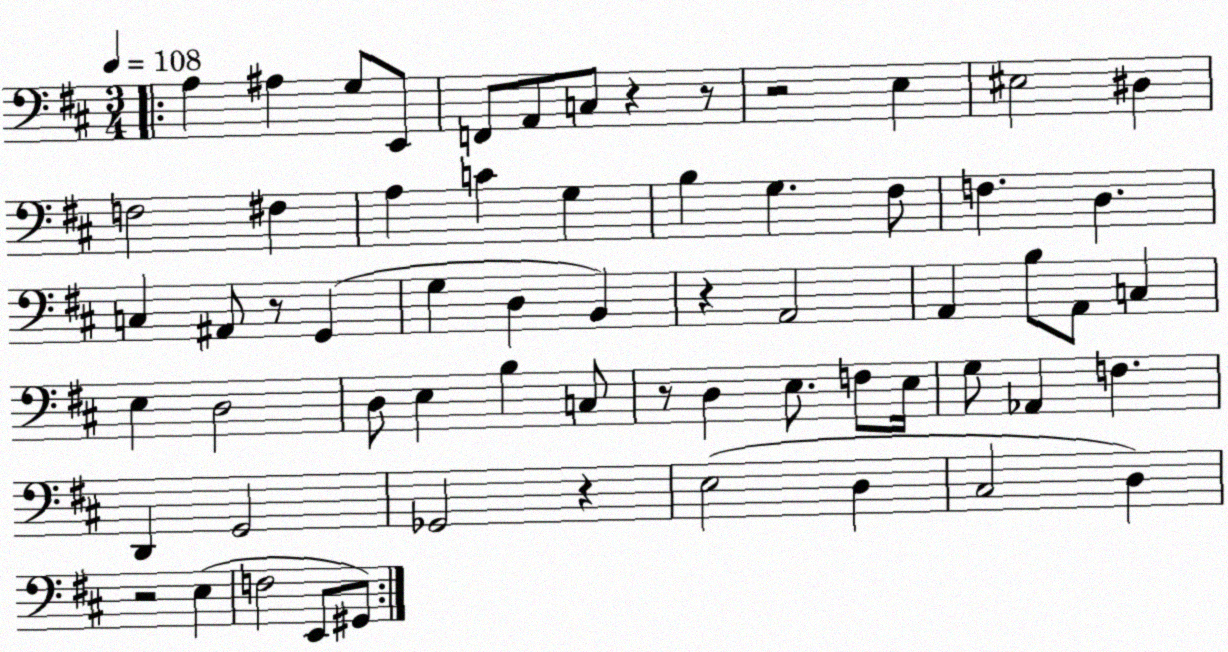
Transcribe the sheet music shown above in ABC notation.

X:1
T:
M:3/4
L:1/8
Q:1/4=108
K:D clef=bass
|: A,2 ^A,2 G, E,, | =F,, A,, =C, z2 z | z4 E,2 | ^E,4 ^D,2 |
=F,4 ^F,2 | A,2 =C2 G,2 | B,2 G,3 F, | =F,3 D,3 |
=C,2 ^A,, z (G,,2 | G,2 D,2 B,,2) | z2 A,,4 | A,,2 B, A,, =C,2 |
E,2 D,4 | D, E,2 B,2 =C, | z D,2 E,3/2 =F, E,/2 | G, _A,,2 =F,3 |
D,,2 G,,4 | _G,,4 z2 | (E,4 D,2 | C,4 D,2) |
z4 (E,2 | =F,4 E,, ^G,,) :|